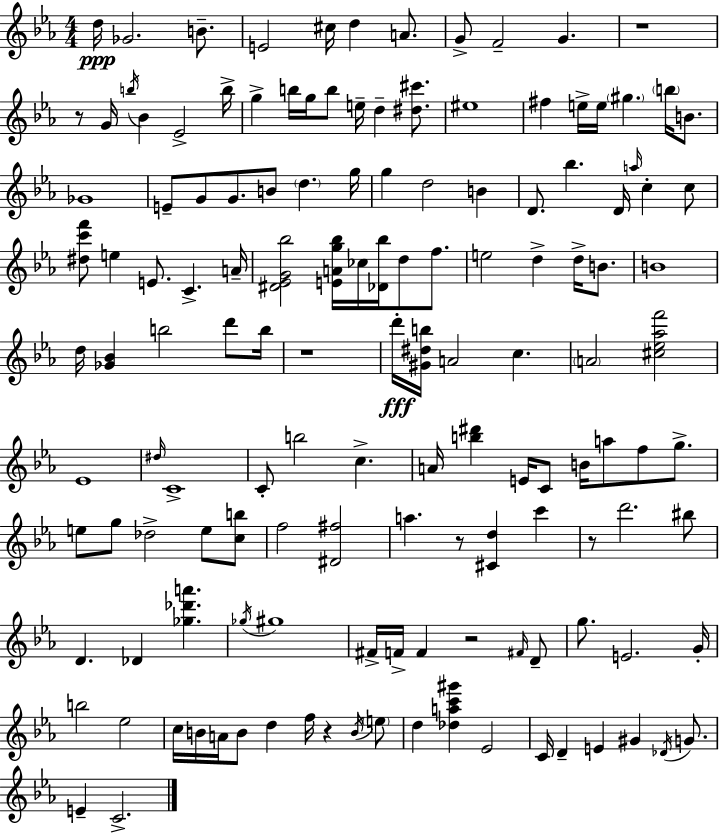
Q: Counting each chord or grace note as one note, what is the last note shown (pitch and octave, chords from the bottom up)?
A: C4